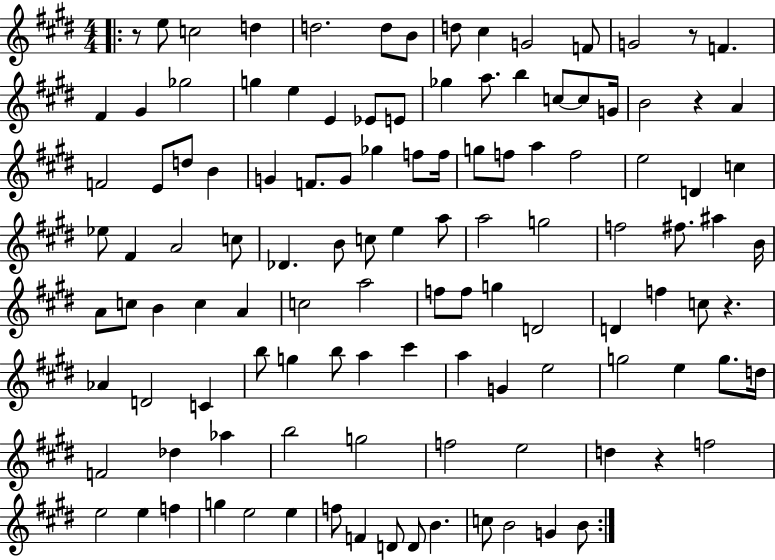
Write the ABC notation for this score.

X:1
T:
M:4/4
L:1/8
K:E
|: z e =c4 =d2 | =d6 =d B | =d c2 =G4 =F | =G4 z =F3 |
F2 G2 _g4 | =g2 e2 E2 _E =E | _g2 a3/2 b2 =c- =c =G/2 | B4 z2 A2 |
=F4 E =d B2 | =G2 =F3/2 =G _g2 =f =f/2 | =g =f a2 =f4 | e4 =D2 =c2 |
_e F2 A4 =c | _D3 B =c e2 a | a4 =g4 | =f4 ^f3/2 ^a2 B/2 |
A =c B2 =c2 A2 | =c4 a4 | =f =f =g2 =D4 | =D2 =f2 =c z3 |
_A2 =D4 =C2 | b =g2 b a2 c'2 | a2 =G2 e4 | =g4 e2 =g3/2 =d/2 |
=F4 _d2 _a2 | b4 =g4 | =f4 e4 | =d2 z2 =f4 |
e4 e2 =f2 | =g2 e4 e2 | =f =F2 =D =D B3 | =c B4 =G2 B :|